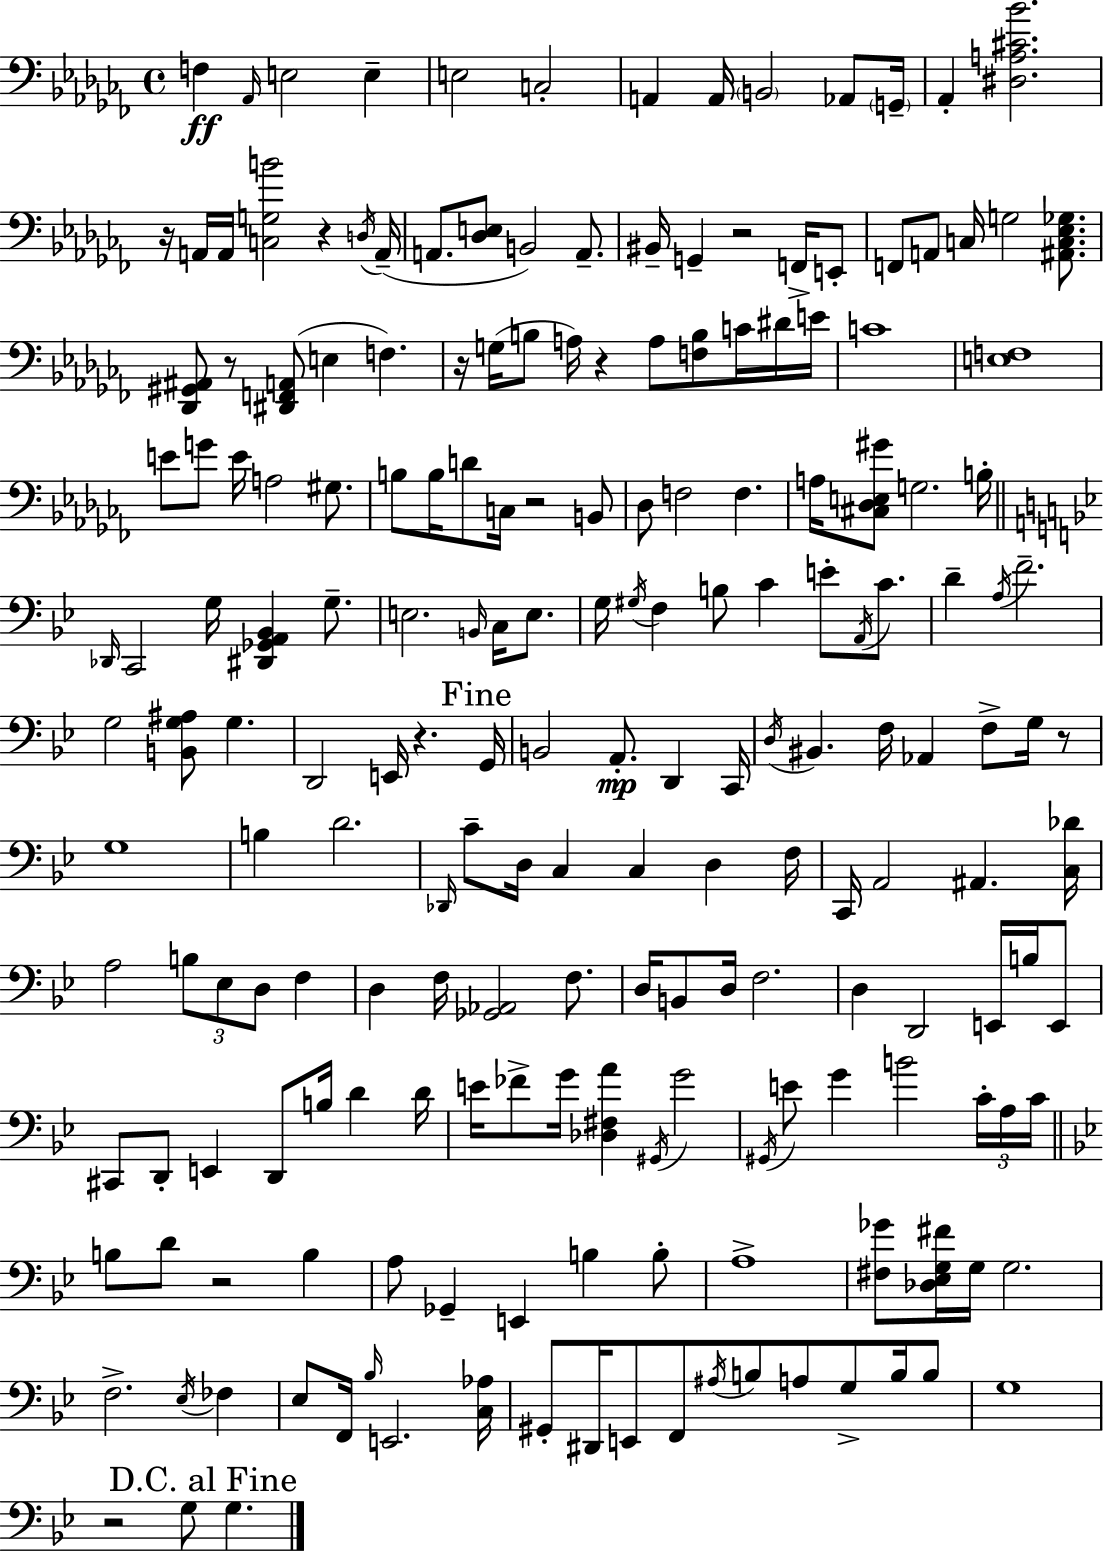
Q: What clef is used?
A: bass